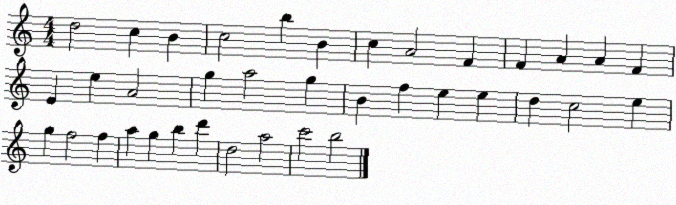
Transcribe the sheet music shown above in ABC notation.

X:1
T:
M:4/4
L:1/8
K:C
d4 c2 B2 | c4 b2 B2 | c2 A4 F2 | F2 A2 A2 F2 |
E2 e2 A4 | g2 a4 g2 | B2 f2 e2 e2 | d2 c4 e2 |
g2 f4 f2 | a2 g2 b2 d'2 | d4 a4 | c'4 b4 |]